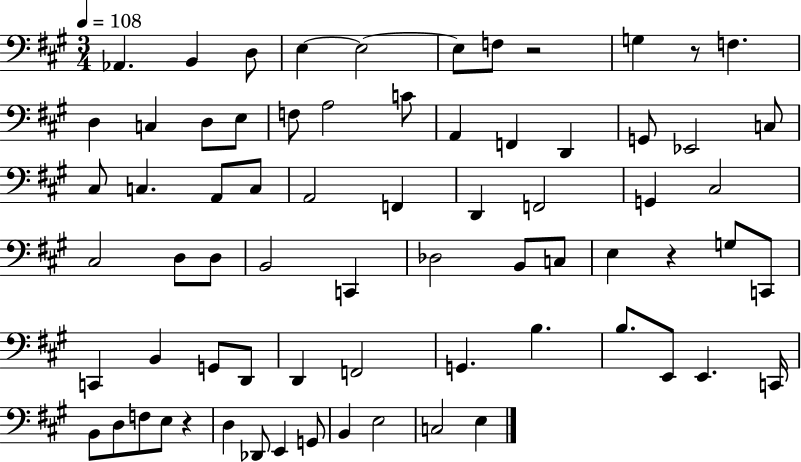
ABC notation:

X:1
T:
M:3/4
L:1/8
Q:1/4=108
K:A clef=bass
_A,,3 B,,2 D, | E,2- E,4- | E, =F, z4 | =G,2 z =F,3 |
D,2 =C,2 D, E, | =F, A,4 =C | A,,2 =F,,2 D,,2 | =G,, _E,,4 =C, |
C, =C,3 A,, =C, | A,,4 =F,,2 | D,,2 =F,,4 | =G,,2 C,4 |
C,4 D, D, | B,,4 =C,,2 | _D,4 B,, =C, | E,2 z2 =G, =C,, |
=C,,2 B,,2 =G,, D,, | D,,2 =F,,4 | =G,,3 B,3 | B,3/2 E,, E,,3 =C,,/2 |
B,, D, =F, E, z2 | D,2 _D,, E,,2 =G,, | B,,2 E,4 | =C,4 E,2 |]